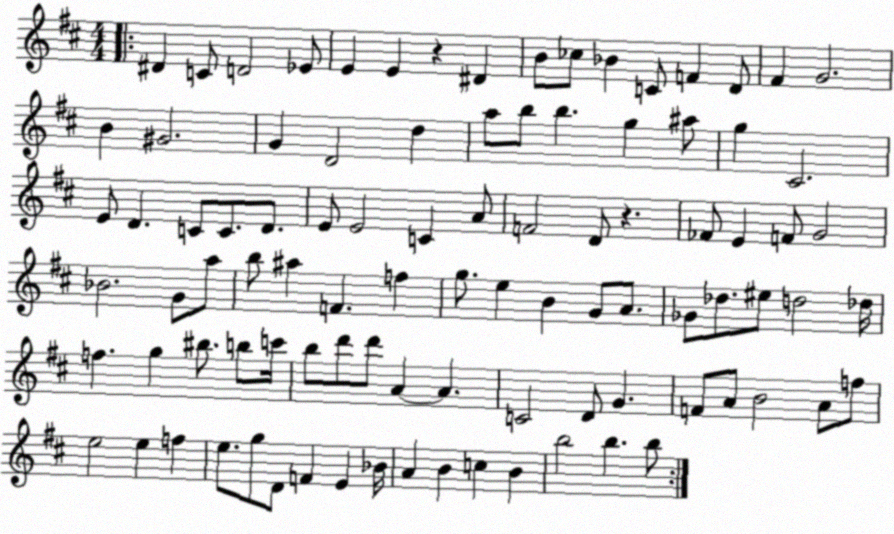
X:1
T:
M:4/4
L:1/8
K:D
|: ^D2 =C =D4 _E | E2 E2 z2 ^D2 | B _c _B2 =C =F2 D | F2 G6 |
B2 ^G6 | G2 D4 d2 | a b b3 g2 ^a | g2 C6 |
E D3 =C =C3/2 D3/2 | E E4 =C2 A | =F4 D z3 | _F E2 =F G4 |
_B6 G a | b ^a2 =F3 =f2 | g3/2 e2 B2 G A3/2 | _G _d3/2 ^e =d4 _d/2 |
=f3 g2 ^b3/2 =b =c'/2 | b d' d' A2- A3 | =C4 D G3 | =F A B4 A =f |
e4 e2 =f2 | e3/2 g D =F2 E2 _B/2 | A2 B2 =c2 B2 | b4 b3 b :|